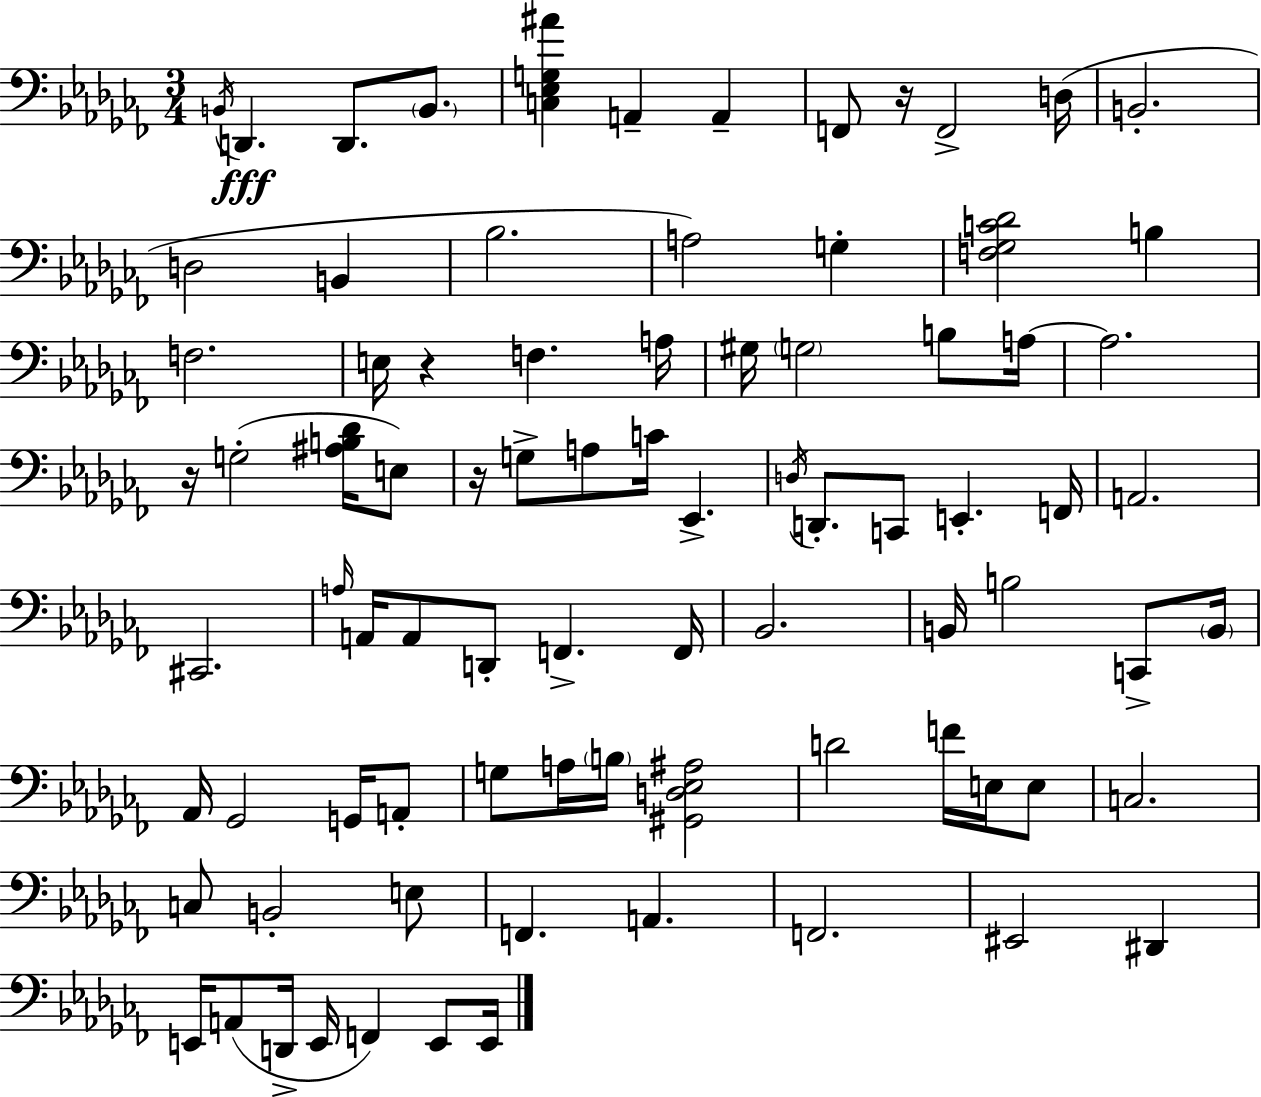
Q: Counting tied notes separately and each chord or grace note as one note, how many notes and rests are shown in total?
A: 84